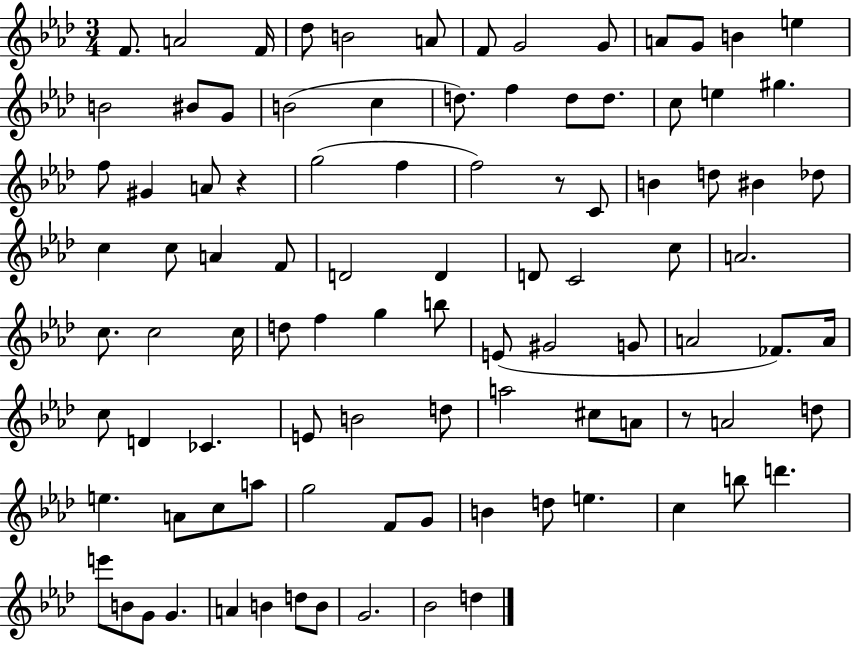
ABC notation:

X:1
T:
M:3/4
L:1/8
K:Ab
F3/2 =A4 F/2 | d =B4 =A | F G4 G | =A G =B2 =e2 |
=B4 ^B G | (=B4 c2 | =d3/2) f2 =d =d3/2 | c =e2 ^g3 |
f ^G2 =A z2 | (g4 f2 | f4) z C | =B2 =d ^B2 _d |
c2 c =A2 F | =D4 =D2 | =D C4 c | =A6 |
c3/2 c4 c/2 | =d f2 g2 =b | (=E ^G4 =G | =A4 _F3/2) =A/2 |
c =D2 _C3 | =E =B4 =d | =a4 ^c =A | z =A4 =d |
=e3 =A c =a | g4 F G | =B2 =d =e3 | c2 =b =d'3 |
=e' =B G G3 | =A2 =B2 =d =B | G6 | B4 =d2 |]